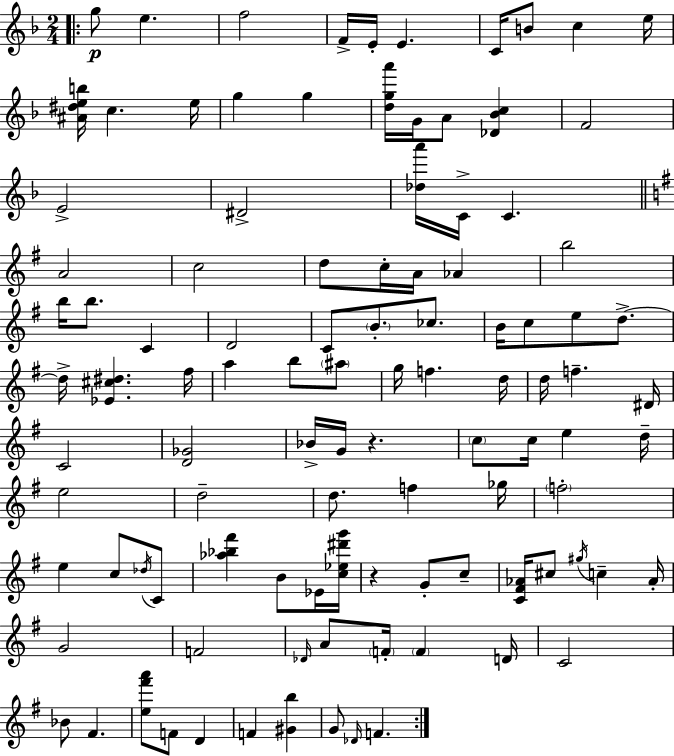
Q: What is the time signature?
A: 2/4